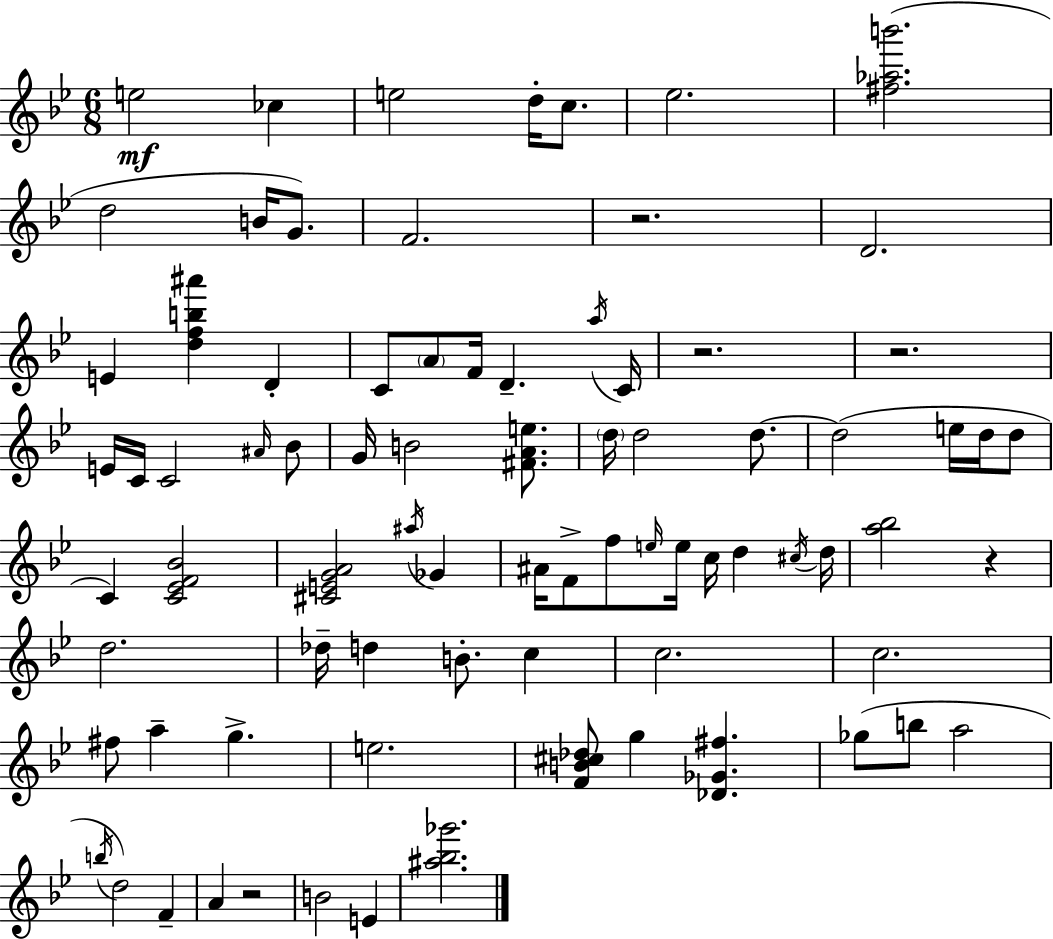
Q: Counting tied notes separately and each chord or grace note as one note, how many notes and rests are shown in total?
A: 80